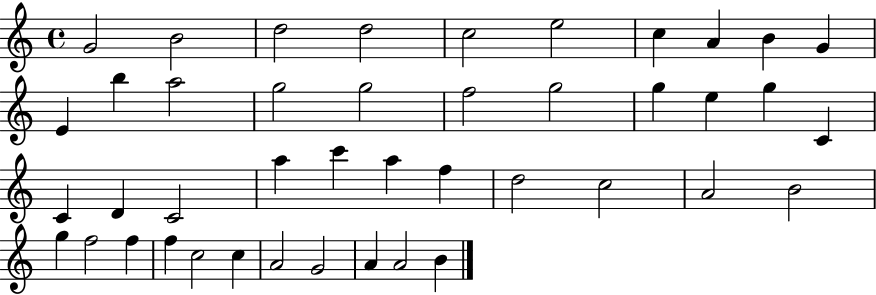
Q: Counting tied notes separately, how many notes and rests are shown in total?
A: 43